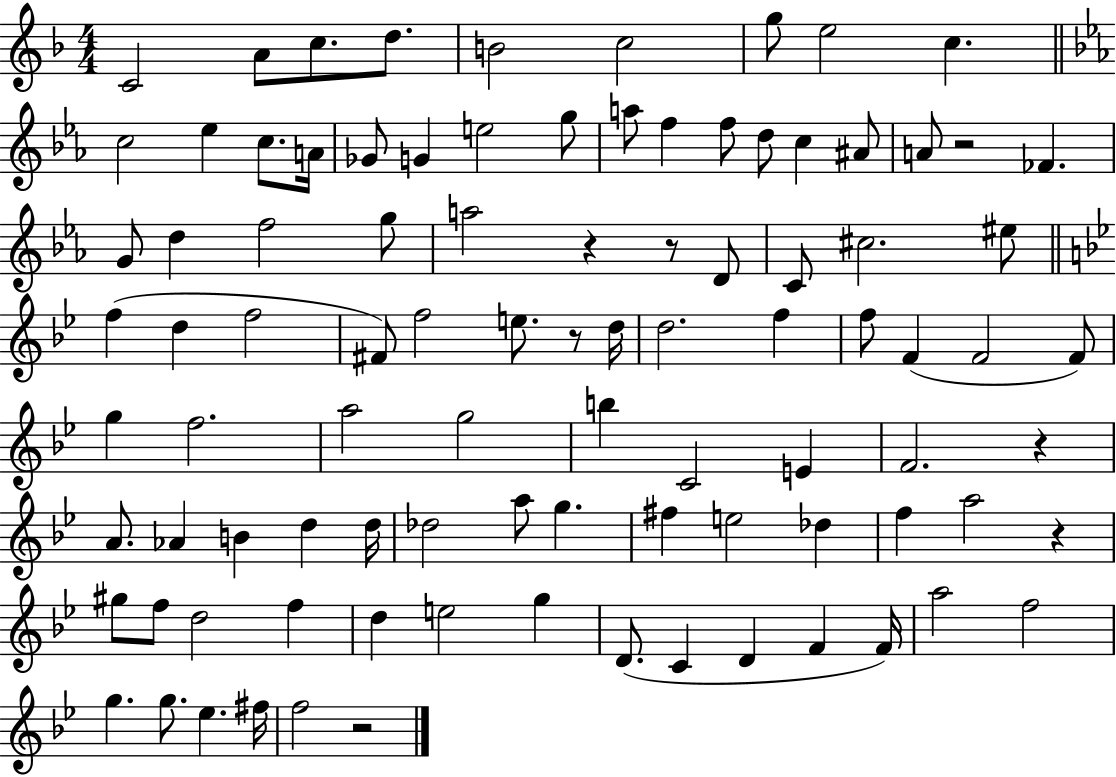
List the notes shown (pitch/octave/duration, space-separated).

C4/h A4/e C5/e. D5/e. B4/h C5/h G5/e E5/h C5/q. C5/h Eb5/q C5/e. A4/s Gb4/e G4/q E5/h G5/e A5/e F5/q F5/e D5/e C5/q A#4/e A4/e R/h Fb4/q. G4/e D5/q F5/h G5/e A5/h R/q R/e D4/e C4/e C#5/h. E#5/e F5/q D5/q F5/h F#4/e F5/h E5/e. R/e D5/s D5/h. F5/q F5/e F4/q F4/h F4/e G5/q F5/h. A5/h G5/h B5/q C4/h E4/q F4/h. R/q A4/e. Ab4/q B4/q D5/q D5/s Db5/h A5/e G5/q. F#5/q E5/h Db5/q F5/q A5/h R/q G#5/e F5/e D5/h F5/q D5/q E5/h G5/q D4/e. C4/q D4/q F4/q F4/s A5/h F5/h G5/q. G5/e. Eb5/q. F#5/s F5/h R/h